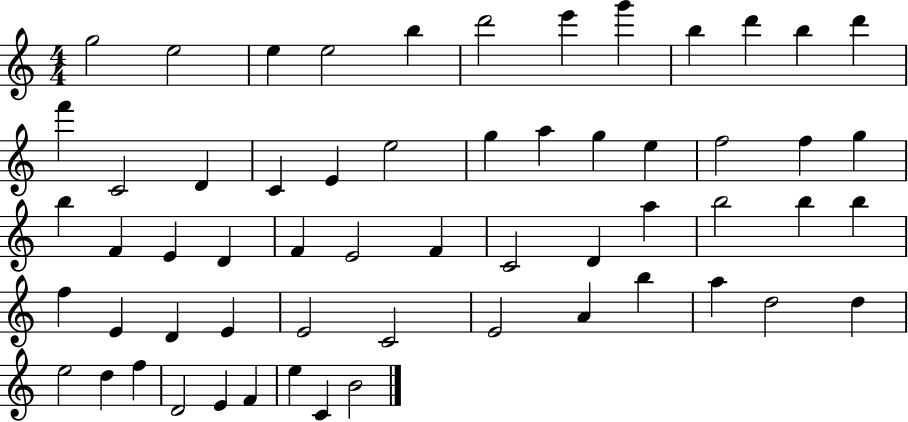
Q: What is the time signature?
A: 4/4